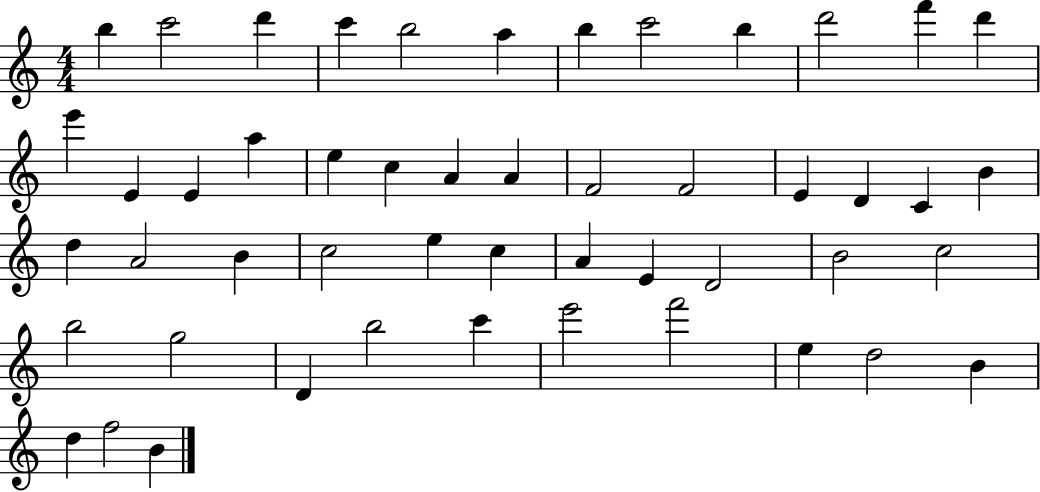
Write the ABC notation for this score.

X:1
T:
M:4/4
L:1/8
K:C
b2 c'4 d'2 | c'2 b4 a2 | b2 c'4 b2 | d'4 f'2 d'2 |
e'2 E2 E2 a2 | e2 c2 A2 A2 | F4 F4 | E2 D2 C2 B2 |
d2 A4 B2 | c4 e2 c2 | A2 E2 D4 | B4 c4 |
b4 g4 | D2 b4 c'2 | e'4 f'4 | e2 d4 B2 |
d2 f4 B2 |]